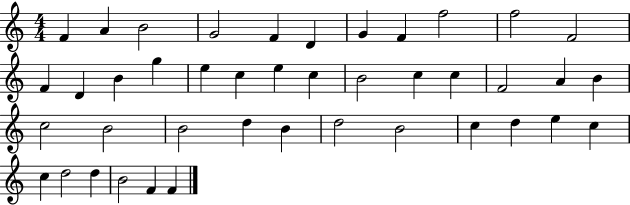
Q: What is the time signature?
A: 4/4